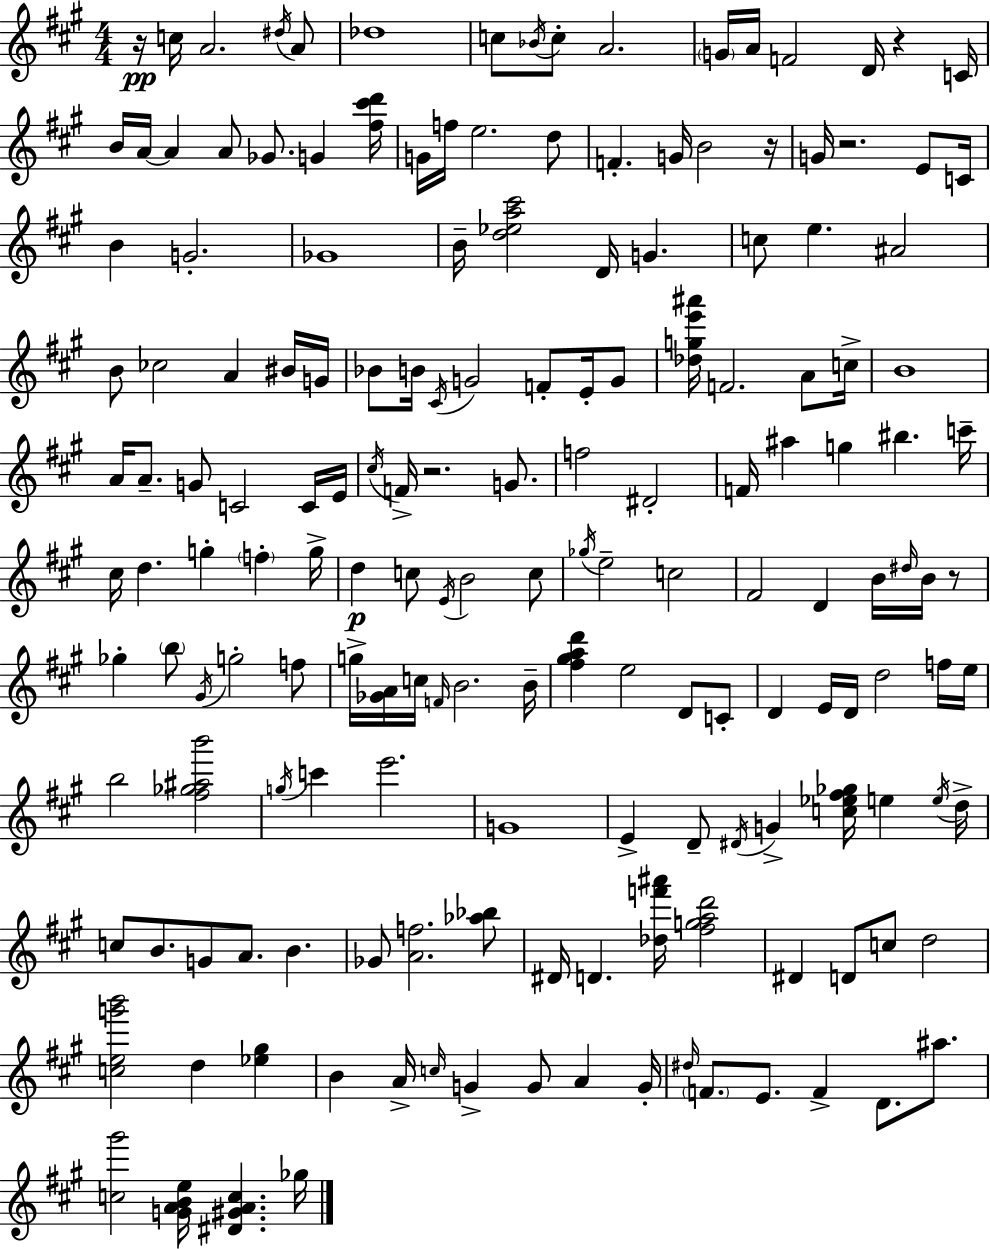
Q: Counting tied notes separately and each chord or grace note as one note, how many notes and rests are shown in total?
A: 169